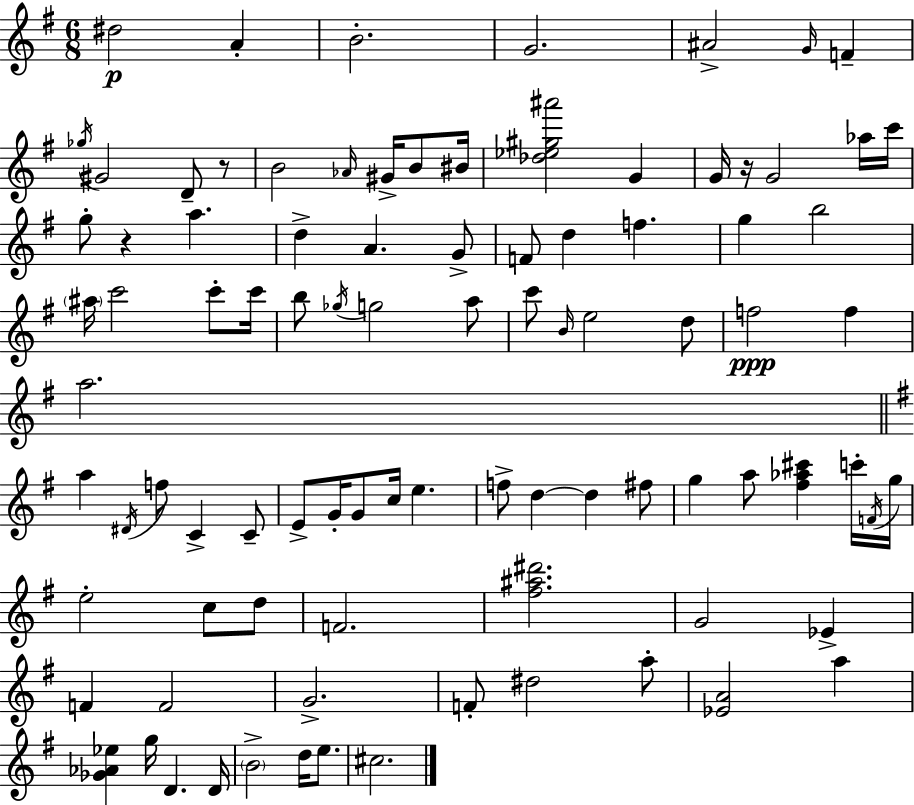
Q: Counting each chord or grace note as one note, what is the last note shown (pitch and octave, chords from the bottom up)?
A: C#5